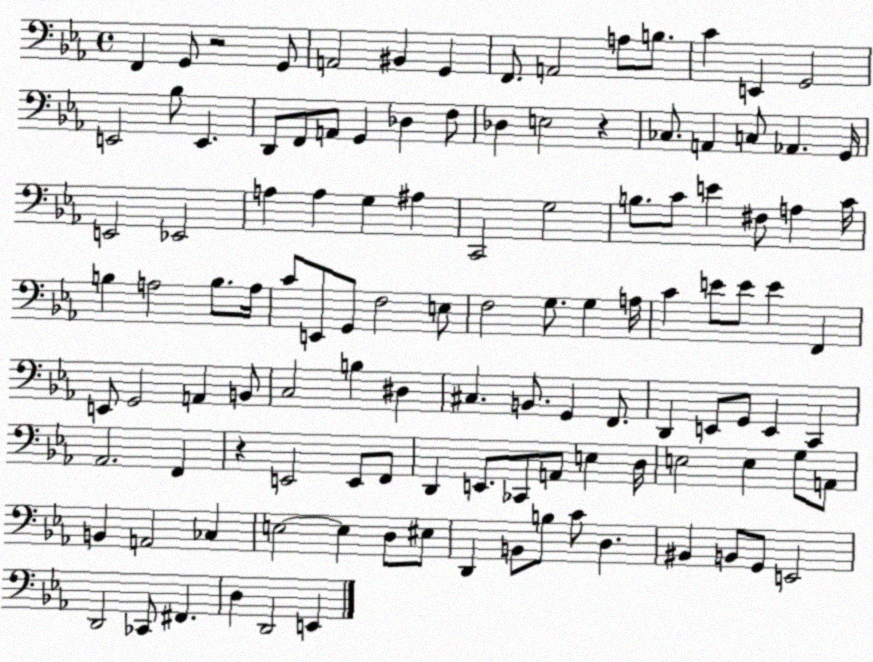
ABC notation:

X:1
T:
M:C
L:1/8
K:Eb clef=bass
F,,2 G,, z4 G,, | =A,,4 ^B,,2 G,,2 | F,,3/2 =A,,4 =A, =B,3/2 | C2 =E,,2 G,,4 |
=E,,4 B, =E,,3 | D,, F,, =A,, G,,2 _D,2 F, | _D,2 =E,4 z2 | _C,3/2 =A,,2 =C, _A,,3 G,,/2 |
=E,,4 _E,,4 | =A,2 =A,2 G,2 ^A,2 | C,,4 G,4 | =B,3/2 C =E2 ^F, =A,2 C/2 |
=B,2 =A,4 =B,3/2 =A,/2 | C =E,, G,, F,4 =E, | F,4 G,3/2 G,2 =A,/2 | C2 =E =E =E2 F,,2 |
=E,, G,,4 =A,,2 =B,, | C,4 =B,2 ^D,2 | ^C,3 =B,,3/2 G,,2 F,,3/2 | D,,2 =E,, G,, =E,,2 C,,2 |
A,,6 F,,2 | z2 =E,,4 =E,, F,, | D,,2 =E,,3/2 _C,, =A,, =E,2 D,/2 | =E,4 =E,2 G, =A,, |
=B,,2 =A,,4 _C,2 | =E,4- =E,2 D, ^E, | D,,2 =B,, =B, C D,3 | ^B,,2 =B,, G,, =E,,4 |
D,,4 _C,, ^F,,3 | D,2 D,,4 =E,,2 |]